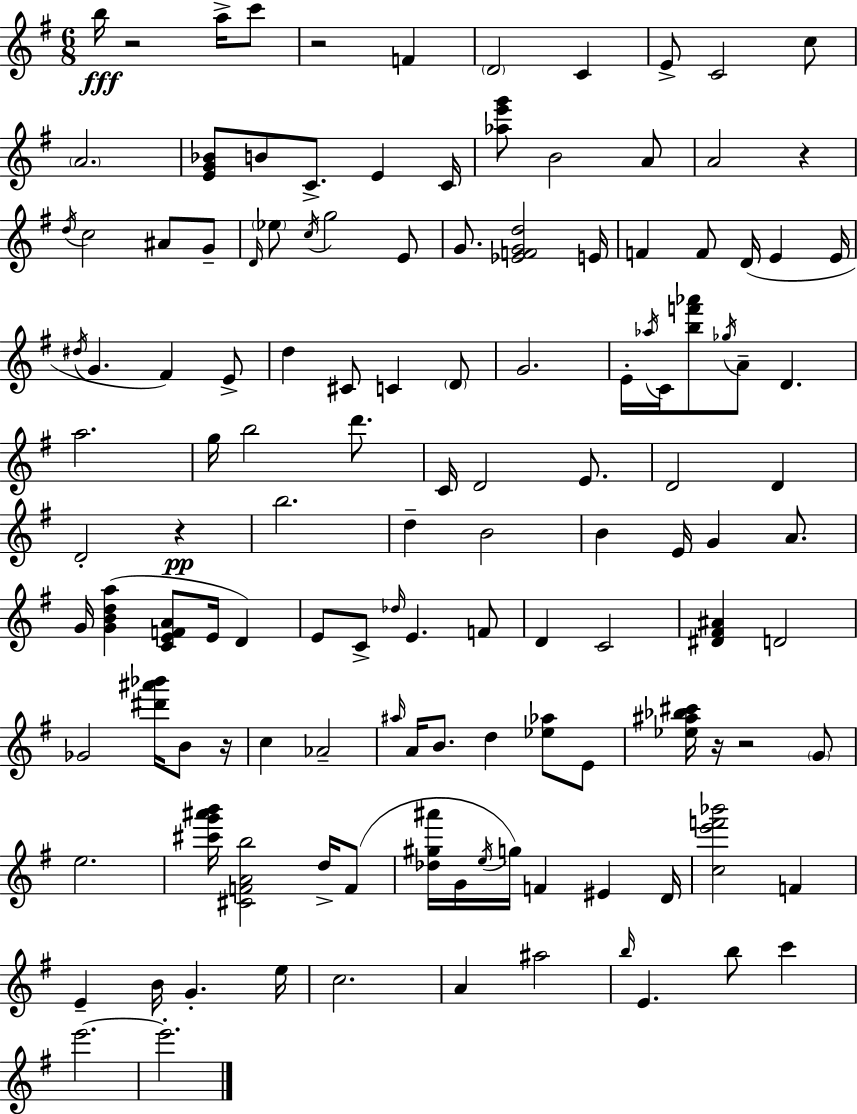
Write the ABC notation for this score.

X:1
T:
M:6/8
L:1/8
K:G
!fff!b/2 z4 !accent!a/2 c' | z4 =F2 | D4 C2 | !accent!E C4 c |
A6 | [EG_B] =B !accent!C3/2 E2 C/2 | [_ae'g'] B4 =A | A4 z2 |
{/d/2} c4 ^A !tenuto!G | {D/2} _e {/c/2} g4 =E | G3/2 [_E=FGd]4 =E/2 | =F2 =F (D/2 E2 E/2 |
{/^d/2} G3 F2) !accent!E | d2 ^C =C2 D | G6 | .E/2 {/_a/2} C/2 [b=f'_a'] {/_g/2} !tenuto!=A D3 |
a6 | g/2 b4 d'3/2 | C/2 D4 E3/2 | D4 D2 |
.D4 !pp!z2 | b6 | !tenuto!d2 B4 | B2 E/2 G2 A3/2 |
G/2 ([GBda]2 [CE=FA] E/2 D2) | E !accent!C {_d/2} E3 =F | D2 C4 | [^DF^A]2 =D4 |
_G4 [^d'^a'_b']/2 =B z/2 | c2 !tenuto!_A4 | {^a/2} =A/2 B3/2 d2 [_e_a] =E | [_e^a_b^c']/2 z/2 z4 G |
e6 | [^c'g'^a'b']/2 [^C=F=Ab]4 !accent!d/2 (=F | [_d^g^a']/2 =G/2 {/e/2} =g/2) =F2 ^E2 =D/2 | [ce'=f'_b']4 =F2 |
!tenuto!E2 B/2 .G3 e/2 | c6 | A2 ^a4 | {b/2} E3 b c'2 |
e'6- | .e'6 |]